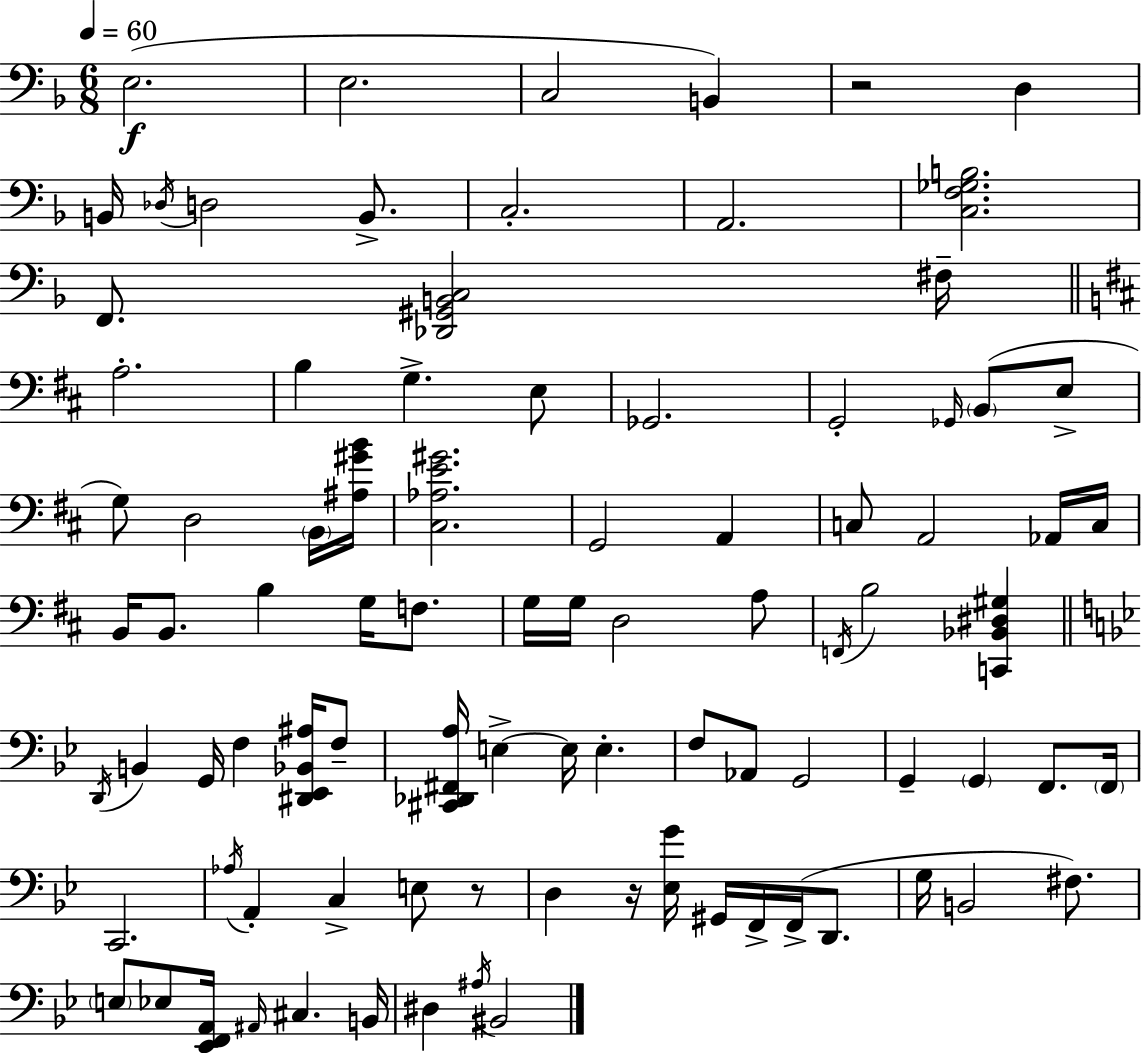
{
  \clef bass
  \numericTimeSignature
  \time 6/8
  \key f \major
  \tempo 4 = 60
  e2.(\f | e2. | c2 b,4) | r2 d4 | \break b,16 \acciaccatura { des16 } d2 b,8.-> | c2.-. | a,2. | <c f ges b>2. | \break f,8. <des, gis, b, c>2 fis16-- | \bar "||" \break \key b \minor a2.-. | b4 g4.-> e8 | ges,2. | g,2-. \grace { ges,16 }( \parenthesize b,8 e8-> | \break g8) d2 \parenthesize b,16 <ais gis' b'>16 | <cis aes e' gis'>2. | g,2 a,4 | c8 a,2 aes,16 c16 | \break b,16 b,8. b4 g16 f8. | g16 g16 d2 a8 | \acciaccatura { f,16 } b2 <c, bes, dis gis>4 | \bar "||" \break \key g \minor \acciaccatura { d,16 } b,4 g,16 f4 <dis, ees, bes, ais>16 f8-- | <cis, des, fis, a>16 e4->~ e16 e4.-. | f8 aes,8 g,2 | g,4-- \parenthesize g,4 f,8. \parenthesize f,16 | \break c,2. | \acciaccatura { aes16 } a,4-. c4-> e8 r8 | d4 r16 <ees g'>16 gis,16 f,16-> f,16->( d,8. | g16 b,2 fis8.) | \break \parenthesize e8 ees8 <ees, f, a,>16 \grace { ais,16 } cis4. b,16 | dis4 \acciaccatura { ais16 } bis,2 | \bar "|."
}